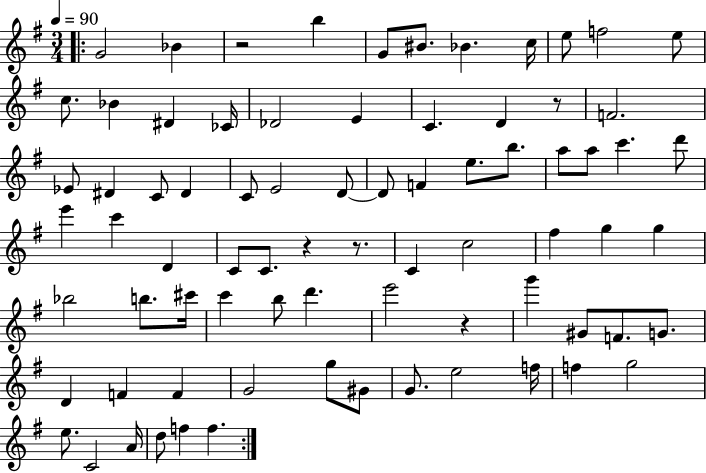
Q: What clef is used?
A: treble